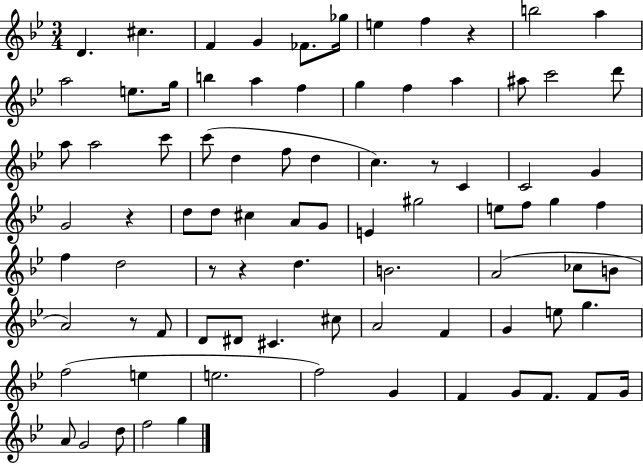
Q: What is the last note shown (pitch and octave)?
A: G5